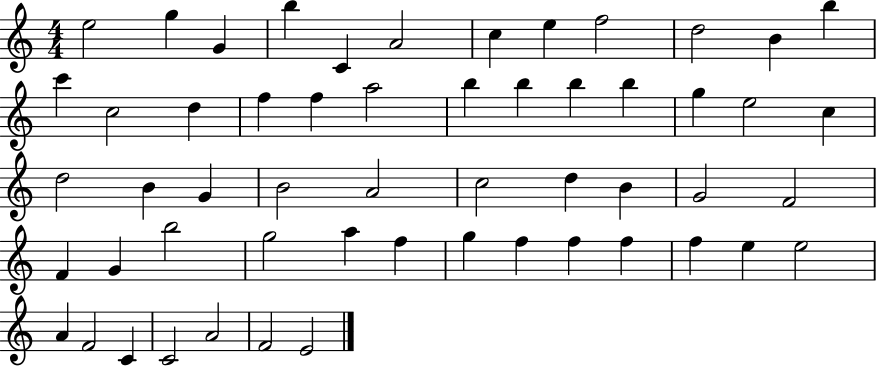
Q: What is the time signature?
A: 4/4